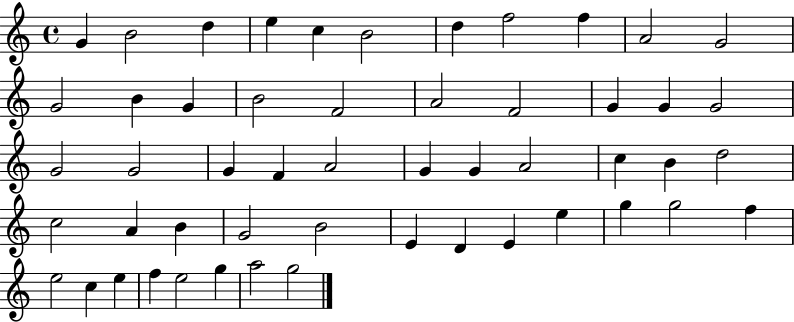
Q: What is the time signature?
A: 4/4